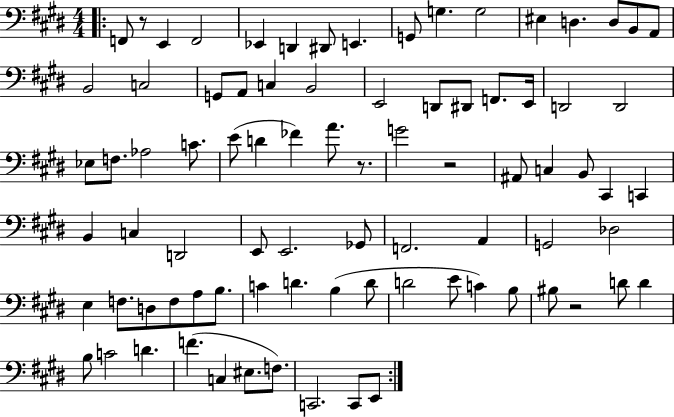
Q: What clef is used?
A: bass